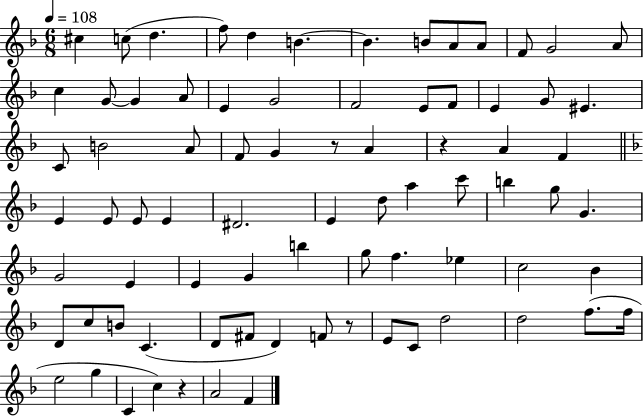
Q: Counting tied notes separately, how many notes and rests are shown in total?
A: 79